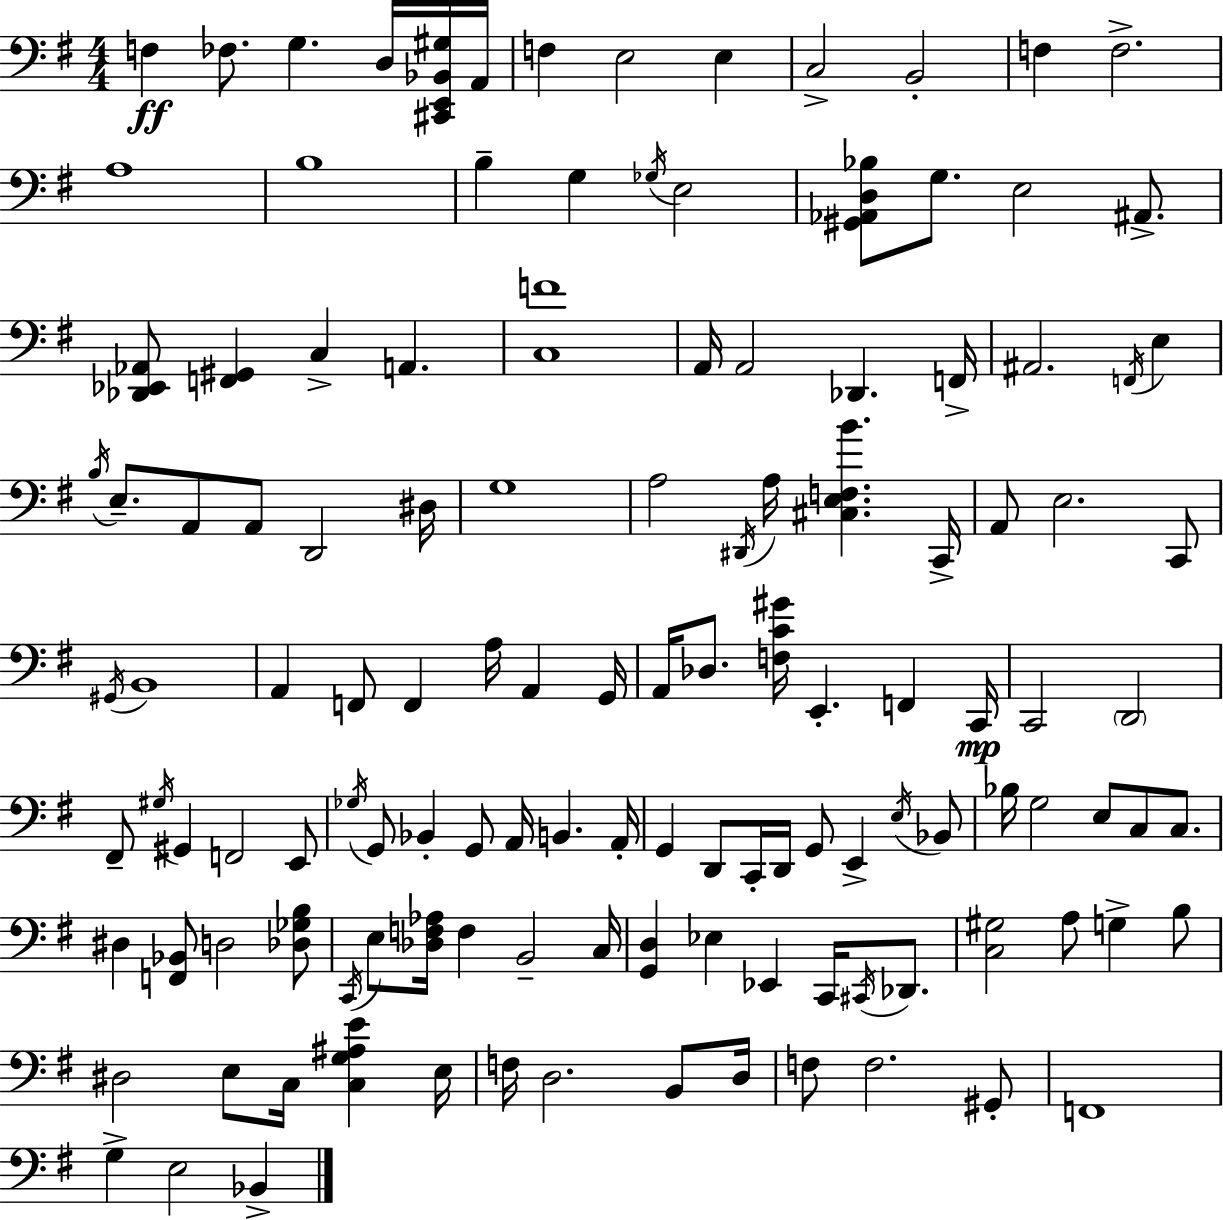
X:1
T:
M:4/4
L:1/8
K:G clef=bass
!ff!=F,2 _F,3/2 G,3 D,/2 [^C,,E,,_B,,^G,]/2 A,,/2 | =F,2 E,4 E,2 | !accent!C,4 .B,,4 | =F,2 !accent!=F,6 |
A,8 | B,8 | !tenuto!B,2 G,2 {/_G,/2} E,4 | [^G,,_A,,D,_B,] =G,3/2 E,4 !accent!^A,,3/2 |
[_D,,_E,,_A,,] [=F,,^G,,]2 !accent!C,2 =A,,3 | [C,=F]8 | A,,/2 A,,4 _D,,3 !accent!=F,,/2 | ^A,,6 {/=F,,/2} E,2 |
{/B,/2} !tenuto!E,3/2 A,, A,, D,,4 ^D,/2 | G,8 | A,4 {/^D,,/2} A,/2 [^C,E,=F,B]3 !accent!=C,,/2 | A,, E,6 C,, |
{/^G,,/2} B,,8 | A,,2 =F,, =F,,2 A,/2 A,,2 G,,/2 | A,,/2 _D,3/2 [=F,C^G]/2 .E,,3 =F,,2 !mp!C,,/2 | C,,4 D,,4 |
!tenuto!F,, {/^G,/2} ^G,,2 =F,,4 E,, | {/_G,/2} =G,, ._B,,2 =G,, A,,/2 =B,,3 .A,,/2 | G,,2 D,, .C,,/2 D,,/2 G,, !accent!E,,2 {/E,/2} _B,, | _B,/2 G,4 E, C, C,3/2 |
^D,2 [=F,,_B,,] =D,4 [_D,_G,=B,] | {/C,,/2} E, [_D,=F,_A,]/2 =F,2 !tenuto!B,,4 C,/2 | [G,,D,]2 _E,2 _E,,2 C,,/2 {/^C,,/2} _D,,3/2 | [C,^G,]4 A, !accent!=G,2 B, |
^D,4 E, C,/2 [C,G,^A,E]2 E,/2 | =F,/2 D,6 B,, D,/2 | =F, =F,6 .^G,, | =F,,8 |
!accent!G,2 E,4 !accent!_B,,2 |]